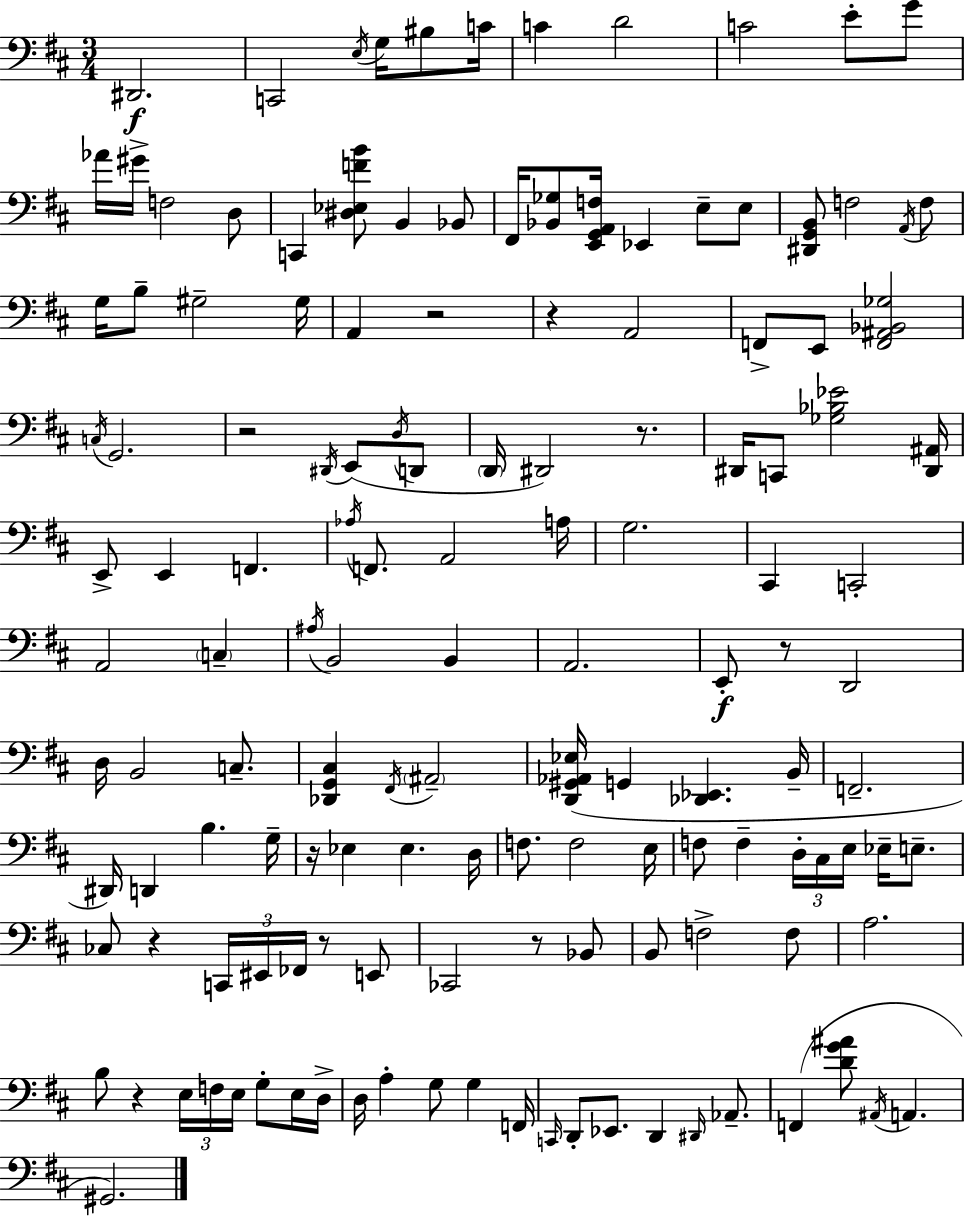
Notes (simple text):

D#2/h. C2/h {E3/s} G3/s B#3/e C4/s C4/q D4/h C4/h E4/e G4/e Ab4/s G#4/s F3/h D3/e C2/q [D#3,Eb3,F4,B4]/e B2/q Bb2/e F#2/s [Bb2,Gb3]/e [E2,G2,A2,F3]/s Eb2/q E3/e E3/e [D#2,G2,B2]/e F3/h {A2/s} F3/e G3/s B3/e G#3/h G#3/s A2/q R/h R/q A2/h F2/e E2/e [F2,A#2,Bb2,Gb3]/h {C3/s} G2/h. R/h {D#2/s} E2/e {D3/s} D2/e D2/s D#2/h R/e. D#2/s C2/e [Gb3,Bb3,Eb4]/h [D#2,A#2]/s E2/e E2/q F2/q. {Ab3/s} F2/e. A2/h A3/s G3/h. C#2/q C2/h A2/h C3/q {A#3/s} B2/h B2/q A2/h. E2/e R/e D2/h D3/s B2/h C3/e. [Db2,G2,C#3]/q {F#2/s} A#2/h [D2,G#2,Ab2,Eb3]/s G2/q [Db2,Eb2]/q. B2/s F2/h. D#2/s D2/q B3/q. G3/s R/s Eb3/q Eb3/q. D3/s F3/e. F3/h E3/s F3/e F3/q 3(D3/s C#3/s E3/s) Eb3/s E3/e. Cb3/e R/q 3(C2/s E#2/s Fb2/s) R/e E2/e Cb2/h R/e Bb2/e B2/e F3/h F3/e A3/h. B3/e R/q 3(E3/s F3/s E3/s) G3/e E3/s D3/s D3/s A3/q G3/e G3/q F2/s {C2/s} D2/e Eb2/e. D2/q {D#2/s} Ab2/e. F2/q [D4,G4,A#4]/e {A#2/s} A2/q. G#2/h.